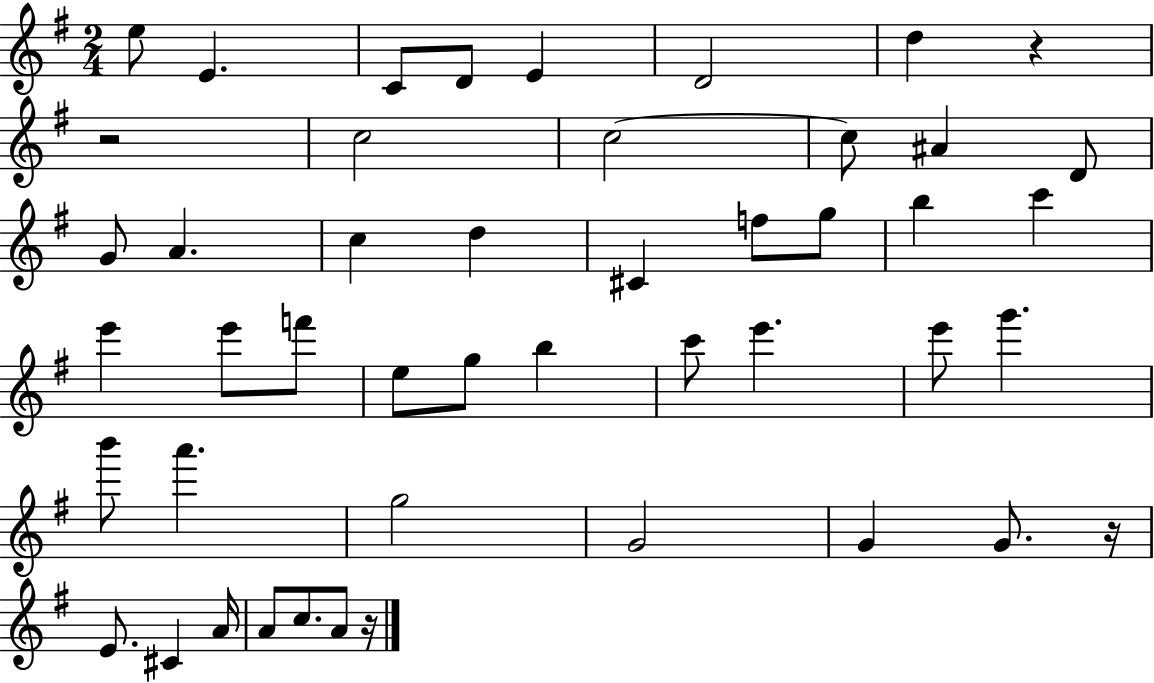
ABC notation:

X:1
T:
M:2/4
L:1/8
K:G
e E3 | C D E2 | D4 | d2 z2 |
z4 | c4 | c4- | c ^A2 D |
G A3 | c2 d2 | ^C2 =f g | b2 c'2 |
e'2 e' =f' | e g b2 | c' e'3 | e' g'3 |
b' a'3 | g4 | G4 | G2 G3/2 z/2 |
E3/2 ^C2 A/2 | A c3/2 A z/2 |]